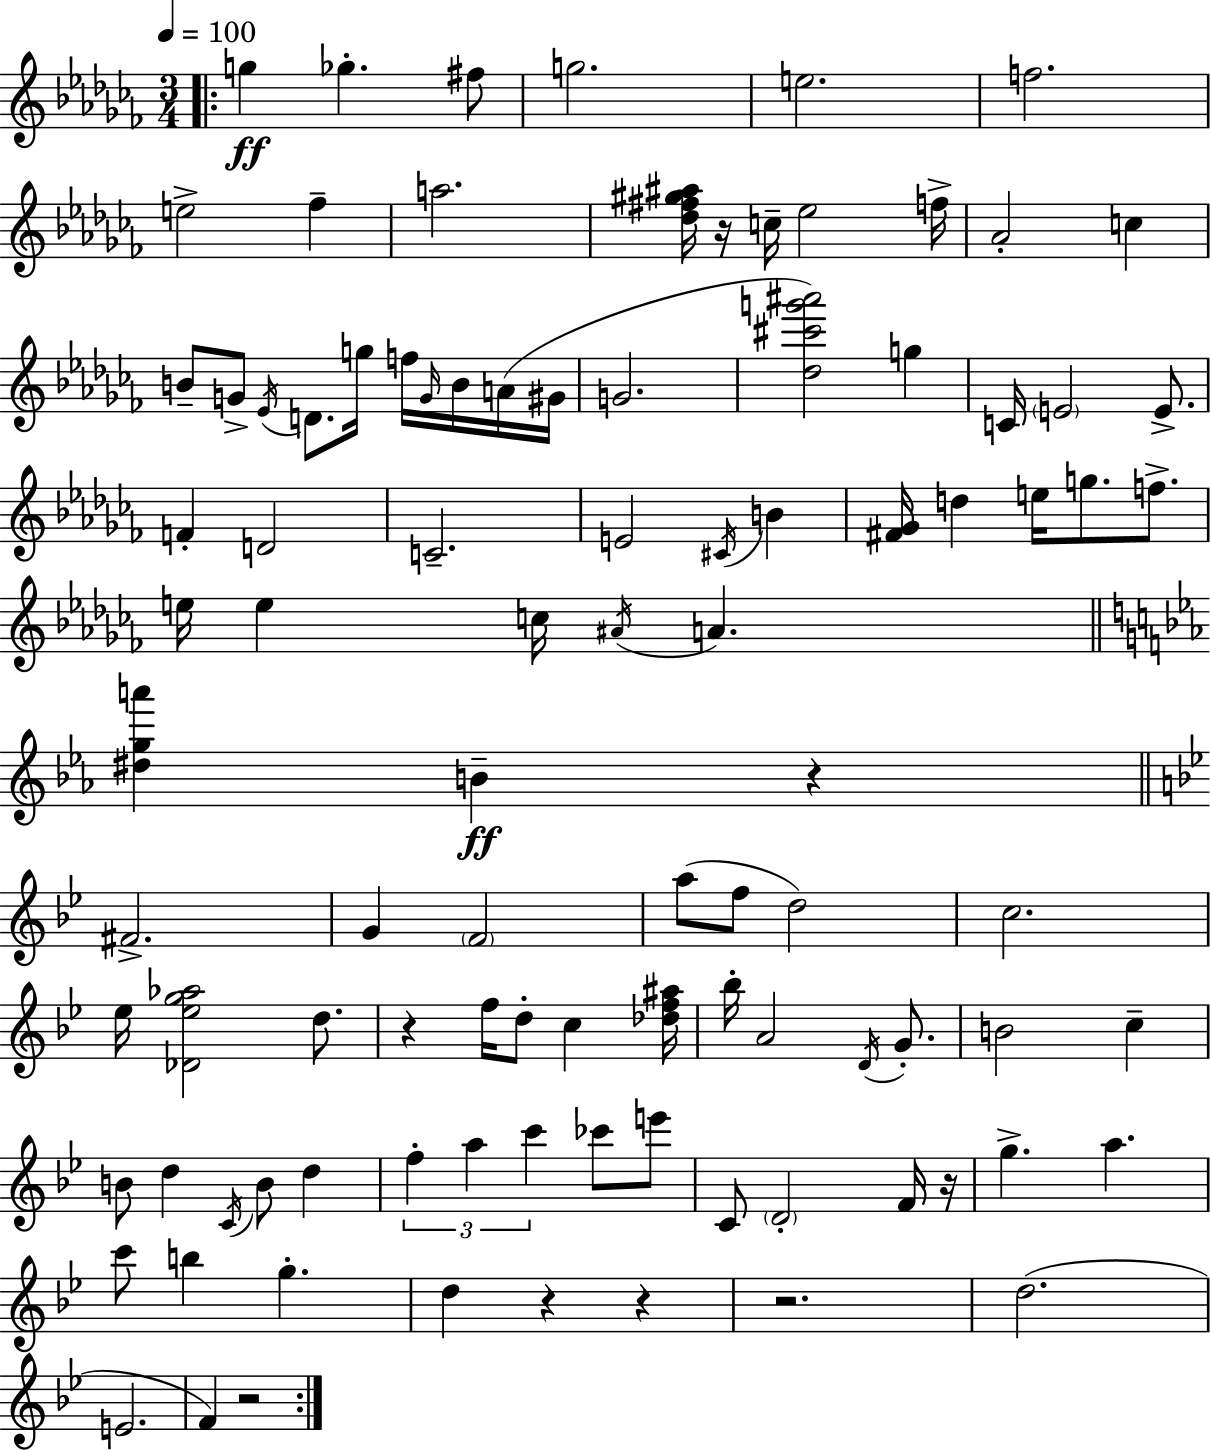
{
  \clef treble
  \numericTimeSignature
  \time 3/4
  \key aes \minor
  \tempo 4 = 100
  \repeat volta 2 { \bar ".|:" g''4\ff ges''4.-. fis''8 | g''2. | e''2. | f''2. | \break e''2-> fes''4-- | a''2. | <des'' fis'' gis'' ais''>16 r16 c''16-- ees''2 f''16-> | aes'2-. c''4 | \break b'8-- g'8-> \acciaccatura { ees'16 } d'8. g''16 f''16 \grace { g'16 } b'16 a'16( gis'16 | g'2. | <des'' cis''' g''' ais'''>2) g''4 | c'16 \parenthesize e'2 e'8.-> | \break f'4-. d'2 | c'2.-- | e'2 \acciaccatura { cis'16 } b'4 | <fis' ges'>16 d''4 e''16 g''8. f''8.-> | \break e''16 e''4 c''16 \acciaccatura { ais'16 } a'4. | \bar "||" \break \key c \minor <dis'' g'' a'''>4 b'4--\ff r4 | \bar "||" \break \key bes \major fis'2.-> | g'4 \parenthesize f'2 | a''8( f''8 d''2) | c''2. | \break ees''16 <des' ees'' g'' aes''>2 d''8. | r4 f''16 d''8-. c''4 <des'' f'' ais''>16 | bes''16-. a'2 \acciaccatura { d'16 } g'8.-. | b'2 c''4-- | \break b'8 d''4 \acciaccatura { c'16 } b'8 d''4 | \tuplet 3/2 { f''4-. a''4 c'''4 } ces'''8 e'''8 | c'8 \parenthesize d'2-. f'16 r16 | g''4.-> a''4. | \break c'''8 b''4 g''4.-. | d''4 r4 r4 | r2. | d''2.( | \break e'2. | f'4) r2 | }
}